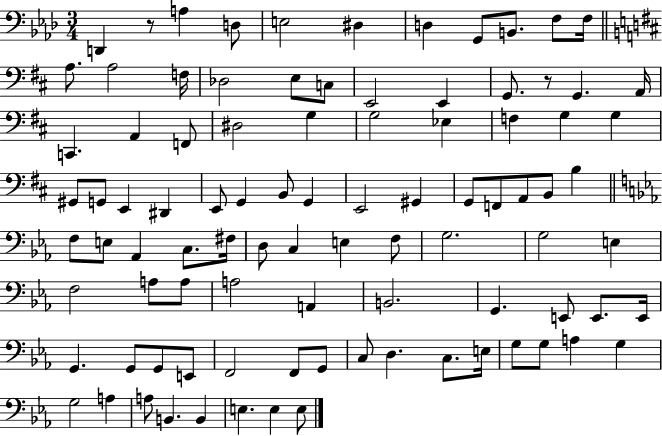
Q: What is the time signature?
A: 3/4